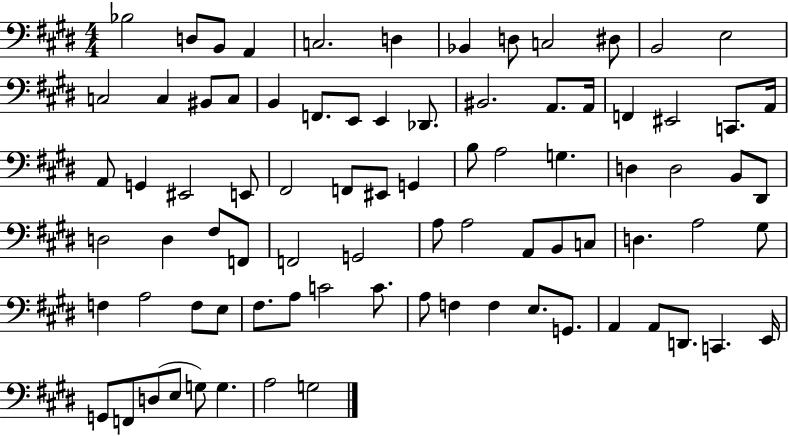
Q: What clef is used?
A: bass